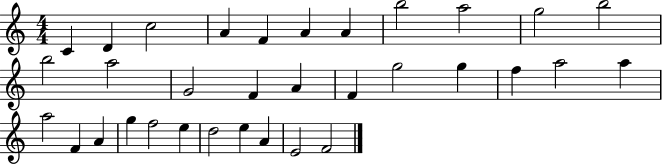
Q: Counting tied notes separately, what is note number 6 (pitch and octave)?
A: A4